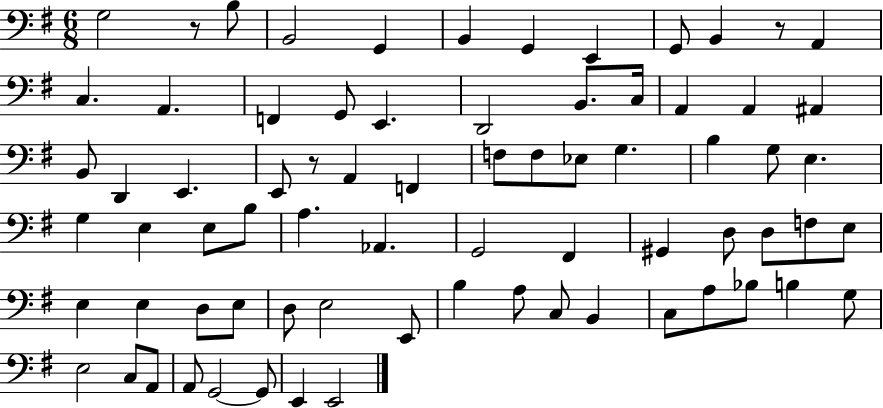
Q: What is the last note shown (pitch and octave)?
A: E2